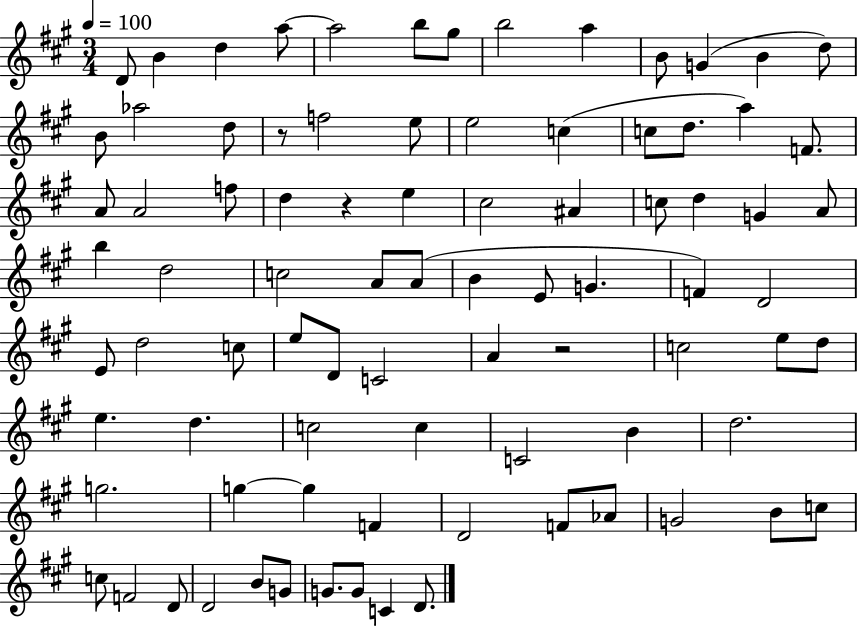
X:1
T:
M:3/4
L:1/8
Q:1/4=100
K:A
D B2 d2 a- | a4 b g | b4 a2 | B (=G2 B2 d) |
B _a4 d | z =f4 e | e4 (=c2 | =c d3/2 a2) =F3/2 |
A A4 =f | d2 z2 e2 | c4 ^A2 | =c d2 =G2 A |
b2 d4 | =c4 A (A | B2 E =G3 | =F2) D4 |
E d4 =c | e D =C4 | A2 z4 | =c4 e d |
e3 d3 | =c4 =c2 | =C4 B2 | d6 |
=g6 | =g2- =g2 =F2 | D4 =F _A | =G4 B =c |
=c =F4 D | D4 B =G | =G3/2 =G =C2 D3/2 |]